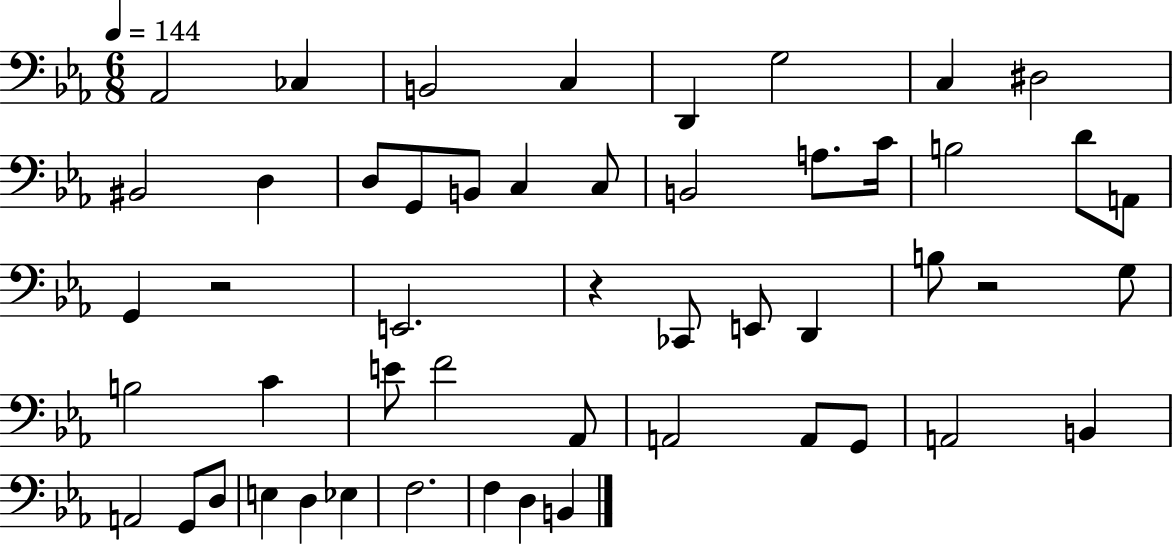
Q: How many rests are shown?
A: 3